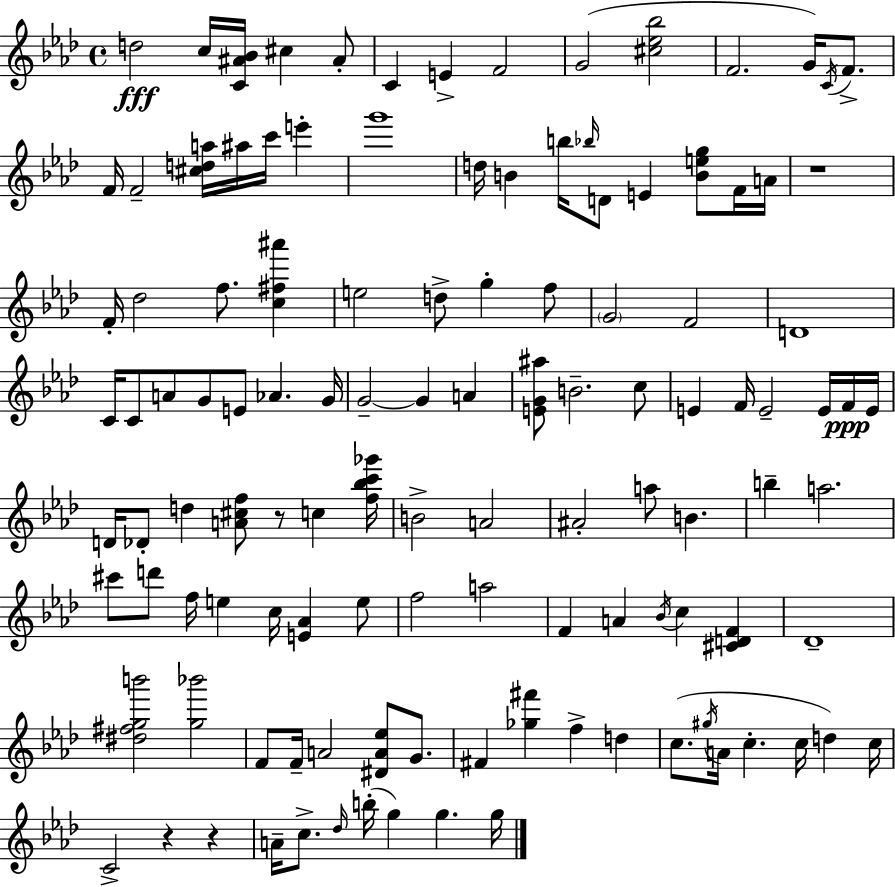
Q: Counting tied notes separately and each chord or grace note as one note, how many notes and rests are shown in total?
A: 118